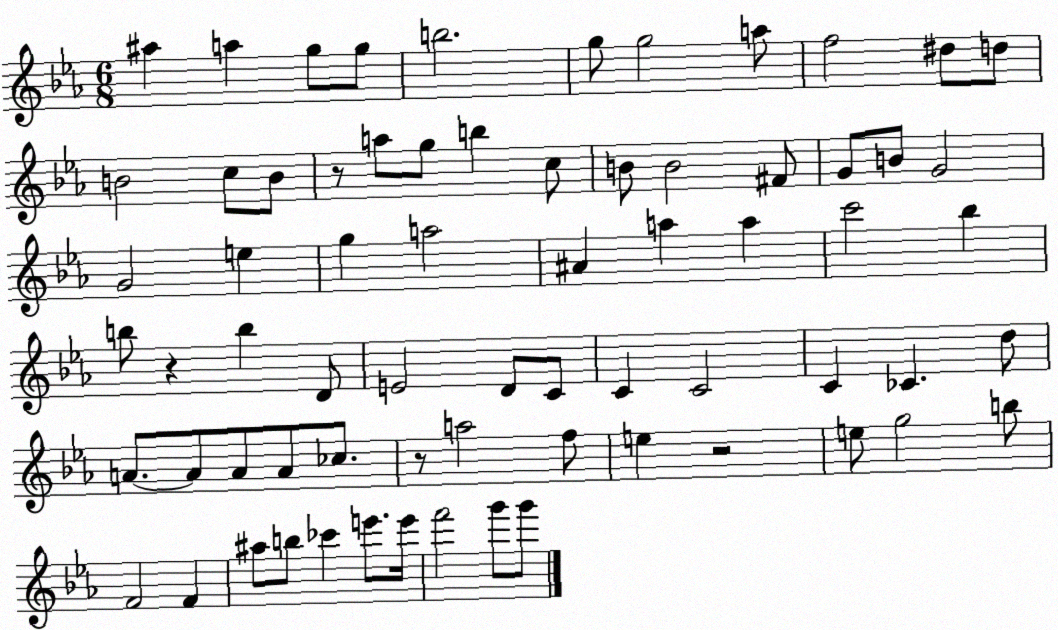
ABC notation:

X:1
T:
M:6/8
L:1/8
K:Eb
^a2 =a2 g g | =b6 | g g4 =a | f4 ^d =d |
=B4 c =B | z =a g =b2 c | =B =B4 ^F | G =B G4 |
G4 =e2 | g2 =a4 | ^A2 =a2 =a2 | c'4 b2 |
=b z2 =b2 D | =E4 D C | C2 C4 | C2 _C3 d |
=A3/2- =A =A =A _c3/2 | z =a4 f | =e2 z4 | =e g4 =b |
F4 F2 | ^a =b _c'2 =e'3/2 =e'/2 | f'4 g' g' |]